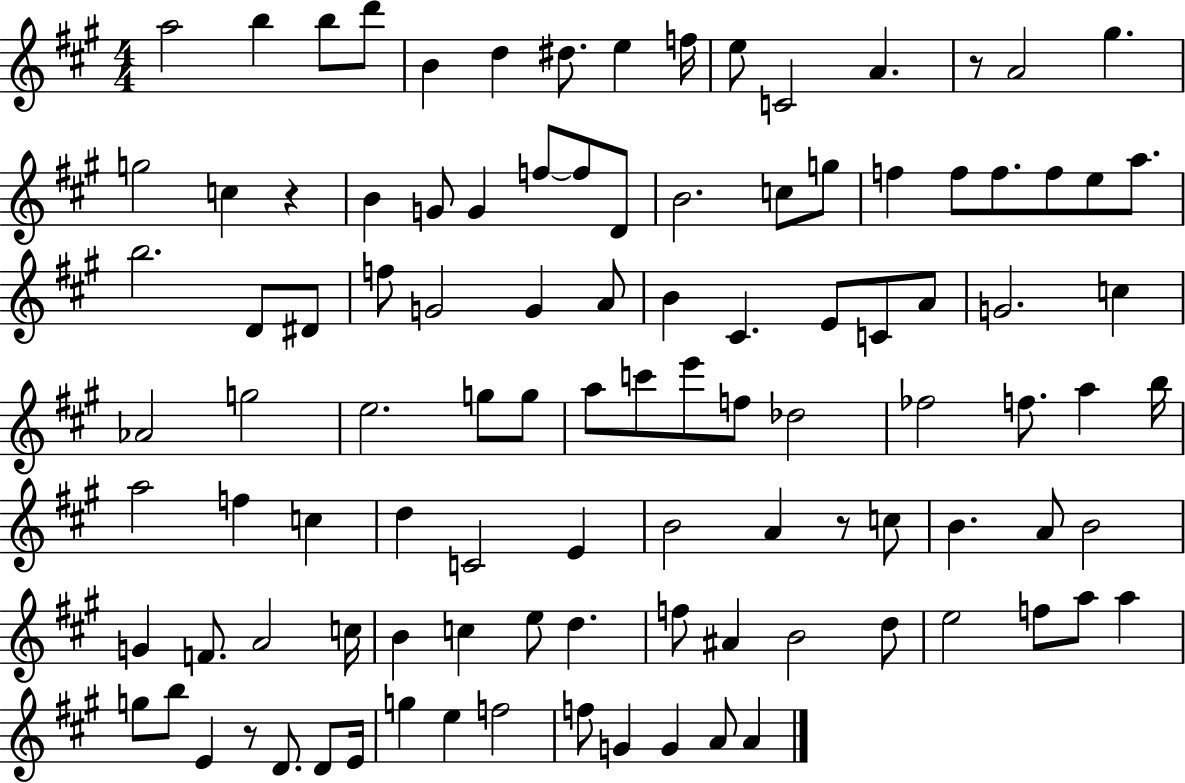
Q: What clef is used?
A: treble